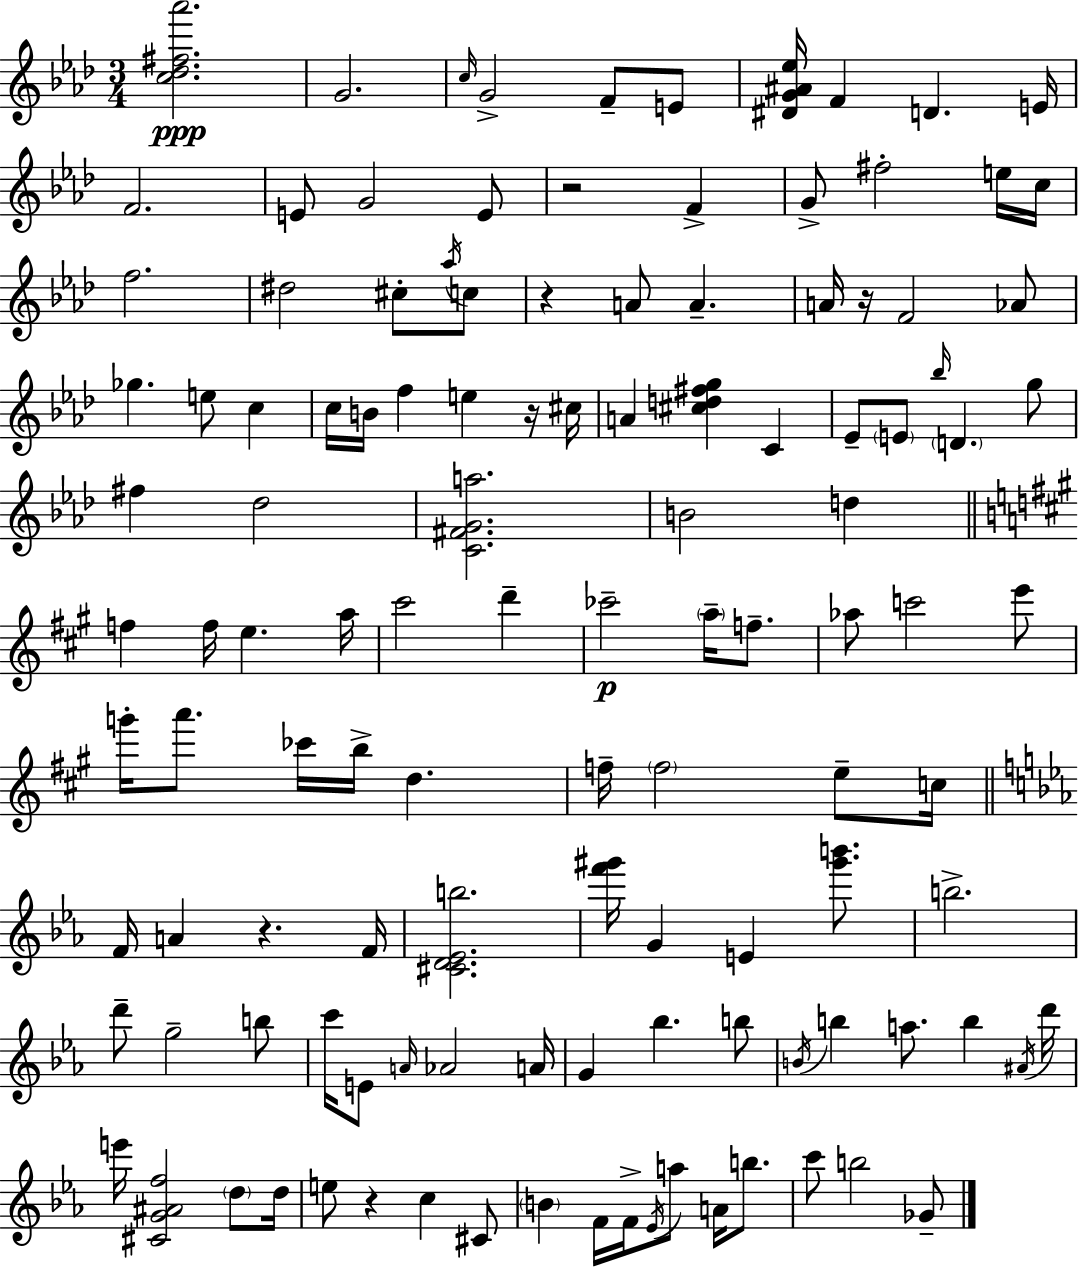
[C5,Db5,F#5,Ab6]/h. G4/h. {C5/s} G4/h F4/e E4/e [D#4,G4,A#4,Eb5]/s F4/q D4/q. E4/s F4/h. E4/e G4/h E4/e R/h F4/q G4/e F#5/h E5/s C5/s F5/h. D#5/h C#5/e {Ab5/s} C5/e R/q A4/e A4/q. A4/s R/s F4/h Ab4/e Gb5/q. E5/e C5/q C5/s B4/s F5/q E5/q R/s C#5/s A4/q [C#5,D5,F#5,G5]/q C4/q Eb4/e E4/e {Bb5/s} D4/q. G5/e F#5/q Db5/h [C4,F#4,G4,A5]/h. B4/h D5/q F5/q F5/s E5/q. A5/s C#6/h D6/q Cb6/h A5/s F5/e. Ab5/e C6/h E6/e G6/s A6/e. Cb6/s B5/s D5/q. F5/s F5/h E5/e C5/s F4/s A4/q R/q. F4/s [C#4,D4,Eb4,B5]/h. [F6,G#6]/s G4/q E4/q [G#6,B6]/e. B5/h. D6/e G5/h B5/e C6/s E4/e {A4/s} Ab4/h A4/s G4/q Bb5/q. B5/e {B4/s} B5/q A5/e. B5/q {A#4/s} D6/s E6/s [C#4,G4,A#4,F5]/h D5/e D5/s E5/e R/q C5/q C#4/e B4/q F4/s F4/s {Eb4/s} A5/e A4/s B5/e. C6/e B5/h Gb4/e